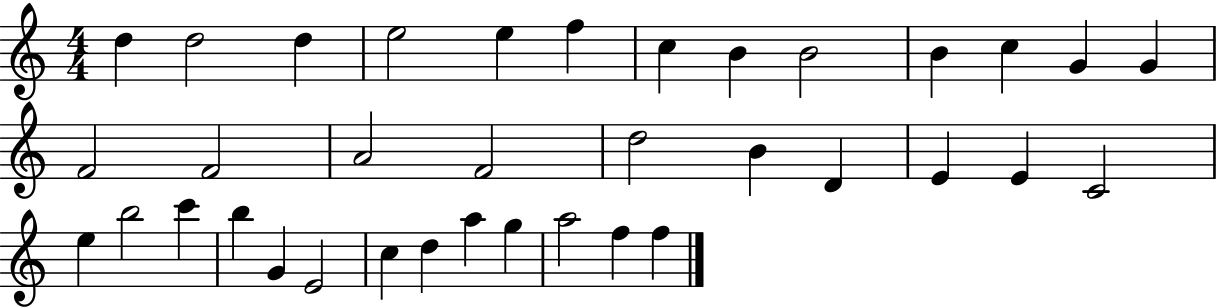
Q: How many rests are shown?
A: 0